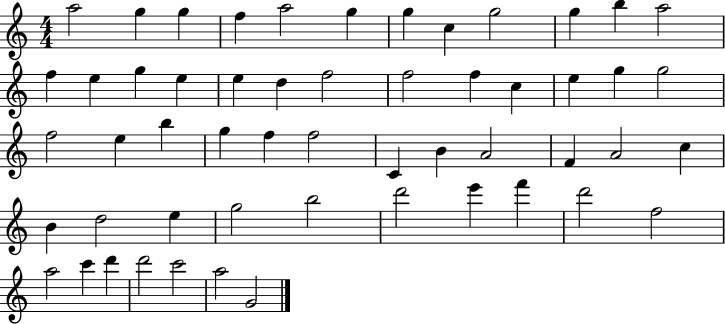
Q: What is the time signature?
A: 4/4